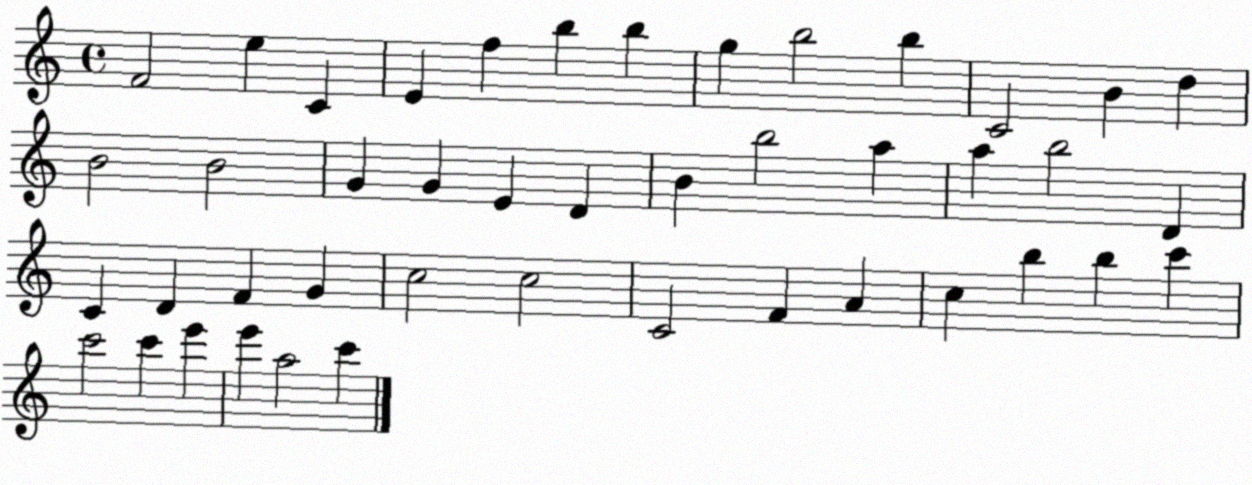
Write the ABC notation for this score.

X:1
T:
M:C
L:1/8
K:C
F4 e2 C2 | E2 f2 b2 b2 | g2 b4 b2 | C4 B2 d2 |
B4 B4 | G2 G2 E2 D2 | B2 b4 a2 | a2 b4 D2 |
C2 D2 F2 G2 | c4 c4 | C4 F2 A2 | c2 b2 b2 c'2 |
c'4 c'2 e'2 | e'2 a4 c'2 |]